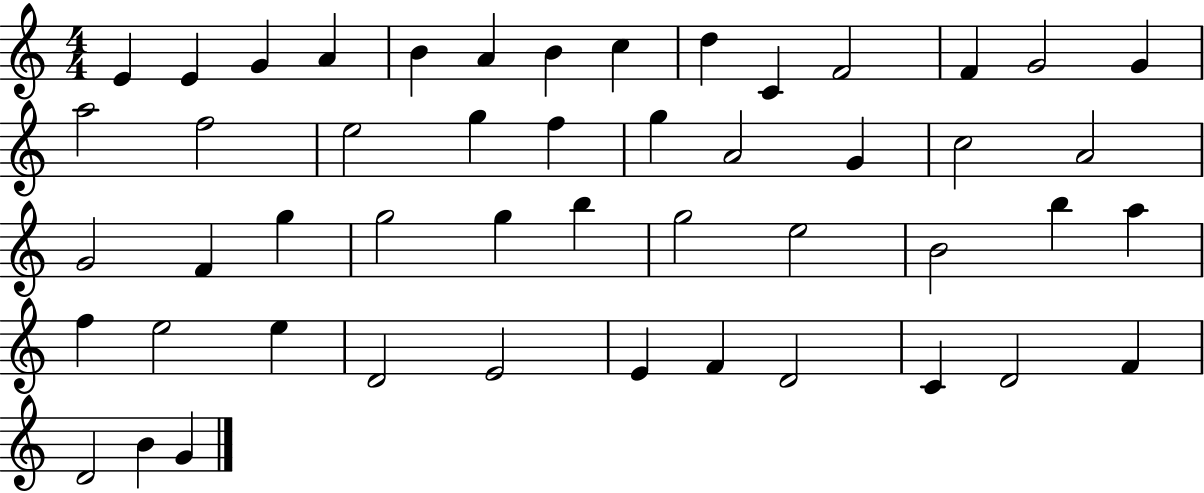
{
  \clef treble
  \numericTimeSignature
  \time 4/4
  \key c \major
  e'4 e'4 g'4 a'4 | b'4 a'4 b'4 c''4 | d''4 c'4 f'2 | f'4 g'2 g'4 | \break a''2 f''2 | e''2 g''4 f''4 | g''4 a'2 g'4 | c''2 a'2 | \break g'2 f'4 g''4 | g''2 g''4 b''4 | g''2 e''2 | b'2 b''4 a''4 | \break f''4 e''2 e''4 | d'2 e'2 | e'4 f'4 d'2 | c'4 d'2 f'4 | \break d'2 b'4 g'4 | \bar "|."
}